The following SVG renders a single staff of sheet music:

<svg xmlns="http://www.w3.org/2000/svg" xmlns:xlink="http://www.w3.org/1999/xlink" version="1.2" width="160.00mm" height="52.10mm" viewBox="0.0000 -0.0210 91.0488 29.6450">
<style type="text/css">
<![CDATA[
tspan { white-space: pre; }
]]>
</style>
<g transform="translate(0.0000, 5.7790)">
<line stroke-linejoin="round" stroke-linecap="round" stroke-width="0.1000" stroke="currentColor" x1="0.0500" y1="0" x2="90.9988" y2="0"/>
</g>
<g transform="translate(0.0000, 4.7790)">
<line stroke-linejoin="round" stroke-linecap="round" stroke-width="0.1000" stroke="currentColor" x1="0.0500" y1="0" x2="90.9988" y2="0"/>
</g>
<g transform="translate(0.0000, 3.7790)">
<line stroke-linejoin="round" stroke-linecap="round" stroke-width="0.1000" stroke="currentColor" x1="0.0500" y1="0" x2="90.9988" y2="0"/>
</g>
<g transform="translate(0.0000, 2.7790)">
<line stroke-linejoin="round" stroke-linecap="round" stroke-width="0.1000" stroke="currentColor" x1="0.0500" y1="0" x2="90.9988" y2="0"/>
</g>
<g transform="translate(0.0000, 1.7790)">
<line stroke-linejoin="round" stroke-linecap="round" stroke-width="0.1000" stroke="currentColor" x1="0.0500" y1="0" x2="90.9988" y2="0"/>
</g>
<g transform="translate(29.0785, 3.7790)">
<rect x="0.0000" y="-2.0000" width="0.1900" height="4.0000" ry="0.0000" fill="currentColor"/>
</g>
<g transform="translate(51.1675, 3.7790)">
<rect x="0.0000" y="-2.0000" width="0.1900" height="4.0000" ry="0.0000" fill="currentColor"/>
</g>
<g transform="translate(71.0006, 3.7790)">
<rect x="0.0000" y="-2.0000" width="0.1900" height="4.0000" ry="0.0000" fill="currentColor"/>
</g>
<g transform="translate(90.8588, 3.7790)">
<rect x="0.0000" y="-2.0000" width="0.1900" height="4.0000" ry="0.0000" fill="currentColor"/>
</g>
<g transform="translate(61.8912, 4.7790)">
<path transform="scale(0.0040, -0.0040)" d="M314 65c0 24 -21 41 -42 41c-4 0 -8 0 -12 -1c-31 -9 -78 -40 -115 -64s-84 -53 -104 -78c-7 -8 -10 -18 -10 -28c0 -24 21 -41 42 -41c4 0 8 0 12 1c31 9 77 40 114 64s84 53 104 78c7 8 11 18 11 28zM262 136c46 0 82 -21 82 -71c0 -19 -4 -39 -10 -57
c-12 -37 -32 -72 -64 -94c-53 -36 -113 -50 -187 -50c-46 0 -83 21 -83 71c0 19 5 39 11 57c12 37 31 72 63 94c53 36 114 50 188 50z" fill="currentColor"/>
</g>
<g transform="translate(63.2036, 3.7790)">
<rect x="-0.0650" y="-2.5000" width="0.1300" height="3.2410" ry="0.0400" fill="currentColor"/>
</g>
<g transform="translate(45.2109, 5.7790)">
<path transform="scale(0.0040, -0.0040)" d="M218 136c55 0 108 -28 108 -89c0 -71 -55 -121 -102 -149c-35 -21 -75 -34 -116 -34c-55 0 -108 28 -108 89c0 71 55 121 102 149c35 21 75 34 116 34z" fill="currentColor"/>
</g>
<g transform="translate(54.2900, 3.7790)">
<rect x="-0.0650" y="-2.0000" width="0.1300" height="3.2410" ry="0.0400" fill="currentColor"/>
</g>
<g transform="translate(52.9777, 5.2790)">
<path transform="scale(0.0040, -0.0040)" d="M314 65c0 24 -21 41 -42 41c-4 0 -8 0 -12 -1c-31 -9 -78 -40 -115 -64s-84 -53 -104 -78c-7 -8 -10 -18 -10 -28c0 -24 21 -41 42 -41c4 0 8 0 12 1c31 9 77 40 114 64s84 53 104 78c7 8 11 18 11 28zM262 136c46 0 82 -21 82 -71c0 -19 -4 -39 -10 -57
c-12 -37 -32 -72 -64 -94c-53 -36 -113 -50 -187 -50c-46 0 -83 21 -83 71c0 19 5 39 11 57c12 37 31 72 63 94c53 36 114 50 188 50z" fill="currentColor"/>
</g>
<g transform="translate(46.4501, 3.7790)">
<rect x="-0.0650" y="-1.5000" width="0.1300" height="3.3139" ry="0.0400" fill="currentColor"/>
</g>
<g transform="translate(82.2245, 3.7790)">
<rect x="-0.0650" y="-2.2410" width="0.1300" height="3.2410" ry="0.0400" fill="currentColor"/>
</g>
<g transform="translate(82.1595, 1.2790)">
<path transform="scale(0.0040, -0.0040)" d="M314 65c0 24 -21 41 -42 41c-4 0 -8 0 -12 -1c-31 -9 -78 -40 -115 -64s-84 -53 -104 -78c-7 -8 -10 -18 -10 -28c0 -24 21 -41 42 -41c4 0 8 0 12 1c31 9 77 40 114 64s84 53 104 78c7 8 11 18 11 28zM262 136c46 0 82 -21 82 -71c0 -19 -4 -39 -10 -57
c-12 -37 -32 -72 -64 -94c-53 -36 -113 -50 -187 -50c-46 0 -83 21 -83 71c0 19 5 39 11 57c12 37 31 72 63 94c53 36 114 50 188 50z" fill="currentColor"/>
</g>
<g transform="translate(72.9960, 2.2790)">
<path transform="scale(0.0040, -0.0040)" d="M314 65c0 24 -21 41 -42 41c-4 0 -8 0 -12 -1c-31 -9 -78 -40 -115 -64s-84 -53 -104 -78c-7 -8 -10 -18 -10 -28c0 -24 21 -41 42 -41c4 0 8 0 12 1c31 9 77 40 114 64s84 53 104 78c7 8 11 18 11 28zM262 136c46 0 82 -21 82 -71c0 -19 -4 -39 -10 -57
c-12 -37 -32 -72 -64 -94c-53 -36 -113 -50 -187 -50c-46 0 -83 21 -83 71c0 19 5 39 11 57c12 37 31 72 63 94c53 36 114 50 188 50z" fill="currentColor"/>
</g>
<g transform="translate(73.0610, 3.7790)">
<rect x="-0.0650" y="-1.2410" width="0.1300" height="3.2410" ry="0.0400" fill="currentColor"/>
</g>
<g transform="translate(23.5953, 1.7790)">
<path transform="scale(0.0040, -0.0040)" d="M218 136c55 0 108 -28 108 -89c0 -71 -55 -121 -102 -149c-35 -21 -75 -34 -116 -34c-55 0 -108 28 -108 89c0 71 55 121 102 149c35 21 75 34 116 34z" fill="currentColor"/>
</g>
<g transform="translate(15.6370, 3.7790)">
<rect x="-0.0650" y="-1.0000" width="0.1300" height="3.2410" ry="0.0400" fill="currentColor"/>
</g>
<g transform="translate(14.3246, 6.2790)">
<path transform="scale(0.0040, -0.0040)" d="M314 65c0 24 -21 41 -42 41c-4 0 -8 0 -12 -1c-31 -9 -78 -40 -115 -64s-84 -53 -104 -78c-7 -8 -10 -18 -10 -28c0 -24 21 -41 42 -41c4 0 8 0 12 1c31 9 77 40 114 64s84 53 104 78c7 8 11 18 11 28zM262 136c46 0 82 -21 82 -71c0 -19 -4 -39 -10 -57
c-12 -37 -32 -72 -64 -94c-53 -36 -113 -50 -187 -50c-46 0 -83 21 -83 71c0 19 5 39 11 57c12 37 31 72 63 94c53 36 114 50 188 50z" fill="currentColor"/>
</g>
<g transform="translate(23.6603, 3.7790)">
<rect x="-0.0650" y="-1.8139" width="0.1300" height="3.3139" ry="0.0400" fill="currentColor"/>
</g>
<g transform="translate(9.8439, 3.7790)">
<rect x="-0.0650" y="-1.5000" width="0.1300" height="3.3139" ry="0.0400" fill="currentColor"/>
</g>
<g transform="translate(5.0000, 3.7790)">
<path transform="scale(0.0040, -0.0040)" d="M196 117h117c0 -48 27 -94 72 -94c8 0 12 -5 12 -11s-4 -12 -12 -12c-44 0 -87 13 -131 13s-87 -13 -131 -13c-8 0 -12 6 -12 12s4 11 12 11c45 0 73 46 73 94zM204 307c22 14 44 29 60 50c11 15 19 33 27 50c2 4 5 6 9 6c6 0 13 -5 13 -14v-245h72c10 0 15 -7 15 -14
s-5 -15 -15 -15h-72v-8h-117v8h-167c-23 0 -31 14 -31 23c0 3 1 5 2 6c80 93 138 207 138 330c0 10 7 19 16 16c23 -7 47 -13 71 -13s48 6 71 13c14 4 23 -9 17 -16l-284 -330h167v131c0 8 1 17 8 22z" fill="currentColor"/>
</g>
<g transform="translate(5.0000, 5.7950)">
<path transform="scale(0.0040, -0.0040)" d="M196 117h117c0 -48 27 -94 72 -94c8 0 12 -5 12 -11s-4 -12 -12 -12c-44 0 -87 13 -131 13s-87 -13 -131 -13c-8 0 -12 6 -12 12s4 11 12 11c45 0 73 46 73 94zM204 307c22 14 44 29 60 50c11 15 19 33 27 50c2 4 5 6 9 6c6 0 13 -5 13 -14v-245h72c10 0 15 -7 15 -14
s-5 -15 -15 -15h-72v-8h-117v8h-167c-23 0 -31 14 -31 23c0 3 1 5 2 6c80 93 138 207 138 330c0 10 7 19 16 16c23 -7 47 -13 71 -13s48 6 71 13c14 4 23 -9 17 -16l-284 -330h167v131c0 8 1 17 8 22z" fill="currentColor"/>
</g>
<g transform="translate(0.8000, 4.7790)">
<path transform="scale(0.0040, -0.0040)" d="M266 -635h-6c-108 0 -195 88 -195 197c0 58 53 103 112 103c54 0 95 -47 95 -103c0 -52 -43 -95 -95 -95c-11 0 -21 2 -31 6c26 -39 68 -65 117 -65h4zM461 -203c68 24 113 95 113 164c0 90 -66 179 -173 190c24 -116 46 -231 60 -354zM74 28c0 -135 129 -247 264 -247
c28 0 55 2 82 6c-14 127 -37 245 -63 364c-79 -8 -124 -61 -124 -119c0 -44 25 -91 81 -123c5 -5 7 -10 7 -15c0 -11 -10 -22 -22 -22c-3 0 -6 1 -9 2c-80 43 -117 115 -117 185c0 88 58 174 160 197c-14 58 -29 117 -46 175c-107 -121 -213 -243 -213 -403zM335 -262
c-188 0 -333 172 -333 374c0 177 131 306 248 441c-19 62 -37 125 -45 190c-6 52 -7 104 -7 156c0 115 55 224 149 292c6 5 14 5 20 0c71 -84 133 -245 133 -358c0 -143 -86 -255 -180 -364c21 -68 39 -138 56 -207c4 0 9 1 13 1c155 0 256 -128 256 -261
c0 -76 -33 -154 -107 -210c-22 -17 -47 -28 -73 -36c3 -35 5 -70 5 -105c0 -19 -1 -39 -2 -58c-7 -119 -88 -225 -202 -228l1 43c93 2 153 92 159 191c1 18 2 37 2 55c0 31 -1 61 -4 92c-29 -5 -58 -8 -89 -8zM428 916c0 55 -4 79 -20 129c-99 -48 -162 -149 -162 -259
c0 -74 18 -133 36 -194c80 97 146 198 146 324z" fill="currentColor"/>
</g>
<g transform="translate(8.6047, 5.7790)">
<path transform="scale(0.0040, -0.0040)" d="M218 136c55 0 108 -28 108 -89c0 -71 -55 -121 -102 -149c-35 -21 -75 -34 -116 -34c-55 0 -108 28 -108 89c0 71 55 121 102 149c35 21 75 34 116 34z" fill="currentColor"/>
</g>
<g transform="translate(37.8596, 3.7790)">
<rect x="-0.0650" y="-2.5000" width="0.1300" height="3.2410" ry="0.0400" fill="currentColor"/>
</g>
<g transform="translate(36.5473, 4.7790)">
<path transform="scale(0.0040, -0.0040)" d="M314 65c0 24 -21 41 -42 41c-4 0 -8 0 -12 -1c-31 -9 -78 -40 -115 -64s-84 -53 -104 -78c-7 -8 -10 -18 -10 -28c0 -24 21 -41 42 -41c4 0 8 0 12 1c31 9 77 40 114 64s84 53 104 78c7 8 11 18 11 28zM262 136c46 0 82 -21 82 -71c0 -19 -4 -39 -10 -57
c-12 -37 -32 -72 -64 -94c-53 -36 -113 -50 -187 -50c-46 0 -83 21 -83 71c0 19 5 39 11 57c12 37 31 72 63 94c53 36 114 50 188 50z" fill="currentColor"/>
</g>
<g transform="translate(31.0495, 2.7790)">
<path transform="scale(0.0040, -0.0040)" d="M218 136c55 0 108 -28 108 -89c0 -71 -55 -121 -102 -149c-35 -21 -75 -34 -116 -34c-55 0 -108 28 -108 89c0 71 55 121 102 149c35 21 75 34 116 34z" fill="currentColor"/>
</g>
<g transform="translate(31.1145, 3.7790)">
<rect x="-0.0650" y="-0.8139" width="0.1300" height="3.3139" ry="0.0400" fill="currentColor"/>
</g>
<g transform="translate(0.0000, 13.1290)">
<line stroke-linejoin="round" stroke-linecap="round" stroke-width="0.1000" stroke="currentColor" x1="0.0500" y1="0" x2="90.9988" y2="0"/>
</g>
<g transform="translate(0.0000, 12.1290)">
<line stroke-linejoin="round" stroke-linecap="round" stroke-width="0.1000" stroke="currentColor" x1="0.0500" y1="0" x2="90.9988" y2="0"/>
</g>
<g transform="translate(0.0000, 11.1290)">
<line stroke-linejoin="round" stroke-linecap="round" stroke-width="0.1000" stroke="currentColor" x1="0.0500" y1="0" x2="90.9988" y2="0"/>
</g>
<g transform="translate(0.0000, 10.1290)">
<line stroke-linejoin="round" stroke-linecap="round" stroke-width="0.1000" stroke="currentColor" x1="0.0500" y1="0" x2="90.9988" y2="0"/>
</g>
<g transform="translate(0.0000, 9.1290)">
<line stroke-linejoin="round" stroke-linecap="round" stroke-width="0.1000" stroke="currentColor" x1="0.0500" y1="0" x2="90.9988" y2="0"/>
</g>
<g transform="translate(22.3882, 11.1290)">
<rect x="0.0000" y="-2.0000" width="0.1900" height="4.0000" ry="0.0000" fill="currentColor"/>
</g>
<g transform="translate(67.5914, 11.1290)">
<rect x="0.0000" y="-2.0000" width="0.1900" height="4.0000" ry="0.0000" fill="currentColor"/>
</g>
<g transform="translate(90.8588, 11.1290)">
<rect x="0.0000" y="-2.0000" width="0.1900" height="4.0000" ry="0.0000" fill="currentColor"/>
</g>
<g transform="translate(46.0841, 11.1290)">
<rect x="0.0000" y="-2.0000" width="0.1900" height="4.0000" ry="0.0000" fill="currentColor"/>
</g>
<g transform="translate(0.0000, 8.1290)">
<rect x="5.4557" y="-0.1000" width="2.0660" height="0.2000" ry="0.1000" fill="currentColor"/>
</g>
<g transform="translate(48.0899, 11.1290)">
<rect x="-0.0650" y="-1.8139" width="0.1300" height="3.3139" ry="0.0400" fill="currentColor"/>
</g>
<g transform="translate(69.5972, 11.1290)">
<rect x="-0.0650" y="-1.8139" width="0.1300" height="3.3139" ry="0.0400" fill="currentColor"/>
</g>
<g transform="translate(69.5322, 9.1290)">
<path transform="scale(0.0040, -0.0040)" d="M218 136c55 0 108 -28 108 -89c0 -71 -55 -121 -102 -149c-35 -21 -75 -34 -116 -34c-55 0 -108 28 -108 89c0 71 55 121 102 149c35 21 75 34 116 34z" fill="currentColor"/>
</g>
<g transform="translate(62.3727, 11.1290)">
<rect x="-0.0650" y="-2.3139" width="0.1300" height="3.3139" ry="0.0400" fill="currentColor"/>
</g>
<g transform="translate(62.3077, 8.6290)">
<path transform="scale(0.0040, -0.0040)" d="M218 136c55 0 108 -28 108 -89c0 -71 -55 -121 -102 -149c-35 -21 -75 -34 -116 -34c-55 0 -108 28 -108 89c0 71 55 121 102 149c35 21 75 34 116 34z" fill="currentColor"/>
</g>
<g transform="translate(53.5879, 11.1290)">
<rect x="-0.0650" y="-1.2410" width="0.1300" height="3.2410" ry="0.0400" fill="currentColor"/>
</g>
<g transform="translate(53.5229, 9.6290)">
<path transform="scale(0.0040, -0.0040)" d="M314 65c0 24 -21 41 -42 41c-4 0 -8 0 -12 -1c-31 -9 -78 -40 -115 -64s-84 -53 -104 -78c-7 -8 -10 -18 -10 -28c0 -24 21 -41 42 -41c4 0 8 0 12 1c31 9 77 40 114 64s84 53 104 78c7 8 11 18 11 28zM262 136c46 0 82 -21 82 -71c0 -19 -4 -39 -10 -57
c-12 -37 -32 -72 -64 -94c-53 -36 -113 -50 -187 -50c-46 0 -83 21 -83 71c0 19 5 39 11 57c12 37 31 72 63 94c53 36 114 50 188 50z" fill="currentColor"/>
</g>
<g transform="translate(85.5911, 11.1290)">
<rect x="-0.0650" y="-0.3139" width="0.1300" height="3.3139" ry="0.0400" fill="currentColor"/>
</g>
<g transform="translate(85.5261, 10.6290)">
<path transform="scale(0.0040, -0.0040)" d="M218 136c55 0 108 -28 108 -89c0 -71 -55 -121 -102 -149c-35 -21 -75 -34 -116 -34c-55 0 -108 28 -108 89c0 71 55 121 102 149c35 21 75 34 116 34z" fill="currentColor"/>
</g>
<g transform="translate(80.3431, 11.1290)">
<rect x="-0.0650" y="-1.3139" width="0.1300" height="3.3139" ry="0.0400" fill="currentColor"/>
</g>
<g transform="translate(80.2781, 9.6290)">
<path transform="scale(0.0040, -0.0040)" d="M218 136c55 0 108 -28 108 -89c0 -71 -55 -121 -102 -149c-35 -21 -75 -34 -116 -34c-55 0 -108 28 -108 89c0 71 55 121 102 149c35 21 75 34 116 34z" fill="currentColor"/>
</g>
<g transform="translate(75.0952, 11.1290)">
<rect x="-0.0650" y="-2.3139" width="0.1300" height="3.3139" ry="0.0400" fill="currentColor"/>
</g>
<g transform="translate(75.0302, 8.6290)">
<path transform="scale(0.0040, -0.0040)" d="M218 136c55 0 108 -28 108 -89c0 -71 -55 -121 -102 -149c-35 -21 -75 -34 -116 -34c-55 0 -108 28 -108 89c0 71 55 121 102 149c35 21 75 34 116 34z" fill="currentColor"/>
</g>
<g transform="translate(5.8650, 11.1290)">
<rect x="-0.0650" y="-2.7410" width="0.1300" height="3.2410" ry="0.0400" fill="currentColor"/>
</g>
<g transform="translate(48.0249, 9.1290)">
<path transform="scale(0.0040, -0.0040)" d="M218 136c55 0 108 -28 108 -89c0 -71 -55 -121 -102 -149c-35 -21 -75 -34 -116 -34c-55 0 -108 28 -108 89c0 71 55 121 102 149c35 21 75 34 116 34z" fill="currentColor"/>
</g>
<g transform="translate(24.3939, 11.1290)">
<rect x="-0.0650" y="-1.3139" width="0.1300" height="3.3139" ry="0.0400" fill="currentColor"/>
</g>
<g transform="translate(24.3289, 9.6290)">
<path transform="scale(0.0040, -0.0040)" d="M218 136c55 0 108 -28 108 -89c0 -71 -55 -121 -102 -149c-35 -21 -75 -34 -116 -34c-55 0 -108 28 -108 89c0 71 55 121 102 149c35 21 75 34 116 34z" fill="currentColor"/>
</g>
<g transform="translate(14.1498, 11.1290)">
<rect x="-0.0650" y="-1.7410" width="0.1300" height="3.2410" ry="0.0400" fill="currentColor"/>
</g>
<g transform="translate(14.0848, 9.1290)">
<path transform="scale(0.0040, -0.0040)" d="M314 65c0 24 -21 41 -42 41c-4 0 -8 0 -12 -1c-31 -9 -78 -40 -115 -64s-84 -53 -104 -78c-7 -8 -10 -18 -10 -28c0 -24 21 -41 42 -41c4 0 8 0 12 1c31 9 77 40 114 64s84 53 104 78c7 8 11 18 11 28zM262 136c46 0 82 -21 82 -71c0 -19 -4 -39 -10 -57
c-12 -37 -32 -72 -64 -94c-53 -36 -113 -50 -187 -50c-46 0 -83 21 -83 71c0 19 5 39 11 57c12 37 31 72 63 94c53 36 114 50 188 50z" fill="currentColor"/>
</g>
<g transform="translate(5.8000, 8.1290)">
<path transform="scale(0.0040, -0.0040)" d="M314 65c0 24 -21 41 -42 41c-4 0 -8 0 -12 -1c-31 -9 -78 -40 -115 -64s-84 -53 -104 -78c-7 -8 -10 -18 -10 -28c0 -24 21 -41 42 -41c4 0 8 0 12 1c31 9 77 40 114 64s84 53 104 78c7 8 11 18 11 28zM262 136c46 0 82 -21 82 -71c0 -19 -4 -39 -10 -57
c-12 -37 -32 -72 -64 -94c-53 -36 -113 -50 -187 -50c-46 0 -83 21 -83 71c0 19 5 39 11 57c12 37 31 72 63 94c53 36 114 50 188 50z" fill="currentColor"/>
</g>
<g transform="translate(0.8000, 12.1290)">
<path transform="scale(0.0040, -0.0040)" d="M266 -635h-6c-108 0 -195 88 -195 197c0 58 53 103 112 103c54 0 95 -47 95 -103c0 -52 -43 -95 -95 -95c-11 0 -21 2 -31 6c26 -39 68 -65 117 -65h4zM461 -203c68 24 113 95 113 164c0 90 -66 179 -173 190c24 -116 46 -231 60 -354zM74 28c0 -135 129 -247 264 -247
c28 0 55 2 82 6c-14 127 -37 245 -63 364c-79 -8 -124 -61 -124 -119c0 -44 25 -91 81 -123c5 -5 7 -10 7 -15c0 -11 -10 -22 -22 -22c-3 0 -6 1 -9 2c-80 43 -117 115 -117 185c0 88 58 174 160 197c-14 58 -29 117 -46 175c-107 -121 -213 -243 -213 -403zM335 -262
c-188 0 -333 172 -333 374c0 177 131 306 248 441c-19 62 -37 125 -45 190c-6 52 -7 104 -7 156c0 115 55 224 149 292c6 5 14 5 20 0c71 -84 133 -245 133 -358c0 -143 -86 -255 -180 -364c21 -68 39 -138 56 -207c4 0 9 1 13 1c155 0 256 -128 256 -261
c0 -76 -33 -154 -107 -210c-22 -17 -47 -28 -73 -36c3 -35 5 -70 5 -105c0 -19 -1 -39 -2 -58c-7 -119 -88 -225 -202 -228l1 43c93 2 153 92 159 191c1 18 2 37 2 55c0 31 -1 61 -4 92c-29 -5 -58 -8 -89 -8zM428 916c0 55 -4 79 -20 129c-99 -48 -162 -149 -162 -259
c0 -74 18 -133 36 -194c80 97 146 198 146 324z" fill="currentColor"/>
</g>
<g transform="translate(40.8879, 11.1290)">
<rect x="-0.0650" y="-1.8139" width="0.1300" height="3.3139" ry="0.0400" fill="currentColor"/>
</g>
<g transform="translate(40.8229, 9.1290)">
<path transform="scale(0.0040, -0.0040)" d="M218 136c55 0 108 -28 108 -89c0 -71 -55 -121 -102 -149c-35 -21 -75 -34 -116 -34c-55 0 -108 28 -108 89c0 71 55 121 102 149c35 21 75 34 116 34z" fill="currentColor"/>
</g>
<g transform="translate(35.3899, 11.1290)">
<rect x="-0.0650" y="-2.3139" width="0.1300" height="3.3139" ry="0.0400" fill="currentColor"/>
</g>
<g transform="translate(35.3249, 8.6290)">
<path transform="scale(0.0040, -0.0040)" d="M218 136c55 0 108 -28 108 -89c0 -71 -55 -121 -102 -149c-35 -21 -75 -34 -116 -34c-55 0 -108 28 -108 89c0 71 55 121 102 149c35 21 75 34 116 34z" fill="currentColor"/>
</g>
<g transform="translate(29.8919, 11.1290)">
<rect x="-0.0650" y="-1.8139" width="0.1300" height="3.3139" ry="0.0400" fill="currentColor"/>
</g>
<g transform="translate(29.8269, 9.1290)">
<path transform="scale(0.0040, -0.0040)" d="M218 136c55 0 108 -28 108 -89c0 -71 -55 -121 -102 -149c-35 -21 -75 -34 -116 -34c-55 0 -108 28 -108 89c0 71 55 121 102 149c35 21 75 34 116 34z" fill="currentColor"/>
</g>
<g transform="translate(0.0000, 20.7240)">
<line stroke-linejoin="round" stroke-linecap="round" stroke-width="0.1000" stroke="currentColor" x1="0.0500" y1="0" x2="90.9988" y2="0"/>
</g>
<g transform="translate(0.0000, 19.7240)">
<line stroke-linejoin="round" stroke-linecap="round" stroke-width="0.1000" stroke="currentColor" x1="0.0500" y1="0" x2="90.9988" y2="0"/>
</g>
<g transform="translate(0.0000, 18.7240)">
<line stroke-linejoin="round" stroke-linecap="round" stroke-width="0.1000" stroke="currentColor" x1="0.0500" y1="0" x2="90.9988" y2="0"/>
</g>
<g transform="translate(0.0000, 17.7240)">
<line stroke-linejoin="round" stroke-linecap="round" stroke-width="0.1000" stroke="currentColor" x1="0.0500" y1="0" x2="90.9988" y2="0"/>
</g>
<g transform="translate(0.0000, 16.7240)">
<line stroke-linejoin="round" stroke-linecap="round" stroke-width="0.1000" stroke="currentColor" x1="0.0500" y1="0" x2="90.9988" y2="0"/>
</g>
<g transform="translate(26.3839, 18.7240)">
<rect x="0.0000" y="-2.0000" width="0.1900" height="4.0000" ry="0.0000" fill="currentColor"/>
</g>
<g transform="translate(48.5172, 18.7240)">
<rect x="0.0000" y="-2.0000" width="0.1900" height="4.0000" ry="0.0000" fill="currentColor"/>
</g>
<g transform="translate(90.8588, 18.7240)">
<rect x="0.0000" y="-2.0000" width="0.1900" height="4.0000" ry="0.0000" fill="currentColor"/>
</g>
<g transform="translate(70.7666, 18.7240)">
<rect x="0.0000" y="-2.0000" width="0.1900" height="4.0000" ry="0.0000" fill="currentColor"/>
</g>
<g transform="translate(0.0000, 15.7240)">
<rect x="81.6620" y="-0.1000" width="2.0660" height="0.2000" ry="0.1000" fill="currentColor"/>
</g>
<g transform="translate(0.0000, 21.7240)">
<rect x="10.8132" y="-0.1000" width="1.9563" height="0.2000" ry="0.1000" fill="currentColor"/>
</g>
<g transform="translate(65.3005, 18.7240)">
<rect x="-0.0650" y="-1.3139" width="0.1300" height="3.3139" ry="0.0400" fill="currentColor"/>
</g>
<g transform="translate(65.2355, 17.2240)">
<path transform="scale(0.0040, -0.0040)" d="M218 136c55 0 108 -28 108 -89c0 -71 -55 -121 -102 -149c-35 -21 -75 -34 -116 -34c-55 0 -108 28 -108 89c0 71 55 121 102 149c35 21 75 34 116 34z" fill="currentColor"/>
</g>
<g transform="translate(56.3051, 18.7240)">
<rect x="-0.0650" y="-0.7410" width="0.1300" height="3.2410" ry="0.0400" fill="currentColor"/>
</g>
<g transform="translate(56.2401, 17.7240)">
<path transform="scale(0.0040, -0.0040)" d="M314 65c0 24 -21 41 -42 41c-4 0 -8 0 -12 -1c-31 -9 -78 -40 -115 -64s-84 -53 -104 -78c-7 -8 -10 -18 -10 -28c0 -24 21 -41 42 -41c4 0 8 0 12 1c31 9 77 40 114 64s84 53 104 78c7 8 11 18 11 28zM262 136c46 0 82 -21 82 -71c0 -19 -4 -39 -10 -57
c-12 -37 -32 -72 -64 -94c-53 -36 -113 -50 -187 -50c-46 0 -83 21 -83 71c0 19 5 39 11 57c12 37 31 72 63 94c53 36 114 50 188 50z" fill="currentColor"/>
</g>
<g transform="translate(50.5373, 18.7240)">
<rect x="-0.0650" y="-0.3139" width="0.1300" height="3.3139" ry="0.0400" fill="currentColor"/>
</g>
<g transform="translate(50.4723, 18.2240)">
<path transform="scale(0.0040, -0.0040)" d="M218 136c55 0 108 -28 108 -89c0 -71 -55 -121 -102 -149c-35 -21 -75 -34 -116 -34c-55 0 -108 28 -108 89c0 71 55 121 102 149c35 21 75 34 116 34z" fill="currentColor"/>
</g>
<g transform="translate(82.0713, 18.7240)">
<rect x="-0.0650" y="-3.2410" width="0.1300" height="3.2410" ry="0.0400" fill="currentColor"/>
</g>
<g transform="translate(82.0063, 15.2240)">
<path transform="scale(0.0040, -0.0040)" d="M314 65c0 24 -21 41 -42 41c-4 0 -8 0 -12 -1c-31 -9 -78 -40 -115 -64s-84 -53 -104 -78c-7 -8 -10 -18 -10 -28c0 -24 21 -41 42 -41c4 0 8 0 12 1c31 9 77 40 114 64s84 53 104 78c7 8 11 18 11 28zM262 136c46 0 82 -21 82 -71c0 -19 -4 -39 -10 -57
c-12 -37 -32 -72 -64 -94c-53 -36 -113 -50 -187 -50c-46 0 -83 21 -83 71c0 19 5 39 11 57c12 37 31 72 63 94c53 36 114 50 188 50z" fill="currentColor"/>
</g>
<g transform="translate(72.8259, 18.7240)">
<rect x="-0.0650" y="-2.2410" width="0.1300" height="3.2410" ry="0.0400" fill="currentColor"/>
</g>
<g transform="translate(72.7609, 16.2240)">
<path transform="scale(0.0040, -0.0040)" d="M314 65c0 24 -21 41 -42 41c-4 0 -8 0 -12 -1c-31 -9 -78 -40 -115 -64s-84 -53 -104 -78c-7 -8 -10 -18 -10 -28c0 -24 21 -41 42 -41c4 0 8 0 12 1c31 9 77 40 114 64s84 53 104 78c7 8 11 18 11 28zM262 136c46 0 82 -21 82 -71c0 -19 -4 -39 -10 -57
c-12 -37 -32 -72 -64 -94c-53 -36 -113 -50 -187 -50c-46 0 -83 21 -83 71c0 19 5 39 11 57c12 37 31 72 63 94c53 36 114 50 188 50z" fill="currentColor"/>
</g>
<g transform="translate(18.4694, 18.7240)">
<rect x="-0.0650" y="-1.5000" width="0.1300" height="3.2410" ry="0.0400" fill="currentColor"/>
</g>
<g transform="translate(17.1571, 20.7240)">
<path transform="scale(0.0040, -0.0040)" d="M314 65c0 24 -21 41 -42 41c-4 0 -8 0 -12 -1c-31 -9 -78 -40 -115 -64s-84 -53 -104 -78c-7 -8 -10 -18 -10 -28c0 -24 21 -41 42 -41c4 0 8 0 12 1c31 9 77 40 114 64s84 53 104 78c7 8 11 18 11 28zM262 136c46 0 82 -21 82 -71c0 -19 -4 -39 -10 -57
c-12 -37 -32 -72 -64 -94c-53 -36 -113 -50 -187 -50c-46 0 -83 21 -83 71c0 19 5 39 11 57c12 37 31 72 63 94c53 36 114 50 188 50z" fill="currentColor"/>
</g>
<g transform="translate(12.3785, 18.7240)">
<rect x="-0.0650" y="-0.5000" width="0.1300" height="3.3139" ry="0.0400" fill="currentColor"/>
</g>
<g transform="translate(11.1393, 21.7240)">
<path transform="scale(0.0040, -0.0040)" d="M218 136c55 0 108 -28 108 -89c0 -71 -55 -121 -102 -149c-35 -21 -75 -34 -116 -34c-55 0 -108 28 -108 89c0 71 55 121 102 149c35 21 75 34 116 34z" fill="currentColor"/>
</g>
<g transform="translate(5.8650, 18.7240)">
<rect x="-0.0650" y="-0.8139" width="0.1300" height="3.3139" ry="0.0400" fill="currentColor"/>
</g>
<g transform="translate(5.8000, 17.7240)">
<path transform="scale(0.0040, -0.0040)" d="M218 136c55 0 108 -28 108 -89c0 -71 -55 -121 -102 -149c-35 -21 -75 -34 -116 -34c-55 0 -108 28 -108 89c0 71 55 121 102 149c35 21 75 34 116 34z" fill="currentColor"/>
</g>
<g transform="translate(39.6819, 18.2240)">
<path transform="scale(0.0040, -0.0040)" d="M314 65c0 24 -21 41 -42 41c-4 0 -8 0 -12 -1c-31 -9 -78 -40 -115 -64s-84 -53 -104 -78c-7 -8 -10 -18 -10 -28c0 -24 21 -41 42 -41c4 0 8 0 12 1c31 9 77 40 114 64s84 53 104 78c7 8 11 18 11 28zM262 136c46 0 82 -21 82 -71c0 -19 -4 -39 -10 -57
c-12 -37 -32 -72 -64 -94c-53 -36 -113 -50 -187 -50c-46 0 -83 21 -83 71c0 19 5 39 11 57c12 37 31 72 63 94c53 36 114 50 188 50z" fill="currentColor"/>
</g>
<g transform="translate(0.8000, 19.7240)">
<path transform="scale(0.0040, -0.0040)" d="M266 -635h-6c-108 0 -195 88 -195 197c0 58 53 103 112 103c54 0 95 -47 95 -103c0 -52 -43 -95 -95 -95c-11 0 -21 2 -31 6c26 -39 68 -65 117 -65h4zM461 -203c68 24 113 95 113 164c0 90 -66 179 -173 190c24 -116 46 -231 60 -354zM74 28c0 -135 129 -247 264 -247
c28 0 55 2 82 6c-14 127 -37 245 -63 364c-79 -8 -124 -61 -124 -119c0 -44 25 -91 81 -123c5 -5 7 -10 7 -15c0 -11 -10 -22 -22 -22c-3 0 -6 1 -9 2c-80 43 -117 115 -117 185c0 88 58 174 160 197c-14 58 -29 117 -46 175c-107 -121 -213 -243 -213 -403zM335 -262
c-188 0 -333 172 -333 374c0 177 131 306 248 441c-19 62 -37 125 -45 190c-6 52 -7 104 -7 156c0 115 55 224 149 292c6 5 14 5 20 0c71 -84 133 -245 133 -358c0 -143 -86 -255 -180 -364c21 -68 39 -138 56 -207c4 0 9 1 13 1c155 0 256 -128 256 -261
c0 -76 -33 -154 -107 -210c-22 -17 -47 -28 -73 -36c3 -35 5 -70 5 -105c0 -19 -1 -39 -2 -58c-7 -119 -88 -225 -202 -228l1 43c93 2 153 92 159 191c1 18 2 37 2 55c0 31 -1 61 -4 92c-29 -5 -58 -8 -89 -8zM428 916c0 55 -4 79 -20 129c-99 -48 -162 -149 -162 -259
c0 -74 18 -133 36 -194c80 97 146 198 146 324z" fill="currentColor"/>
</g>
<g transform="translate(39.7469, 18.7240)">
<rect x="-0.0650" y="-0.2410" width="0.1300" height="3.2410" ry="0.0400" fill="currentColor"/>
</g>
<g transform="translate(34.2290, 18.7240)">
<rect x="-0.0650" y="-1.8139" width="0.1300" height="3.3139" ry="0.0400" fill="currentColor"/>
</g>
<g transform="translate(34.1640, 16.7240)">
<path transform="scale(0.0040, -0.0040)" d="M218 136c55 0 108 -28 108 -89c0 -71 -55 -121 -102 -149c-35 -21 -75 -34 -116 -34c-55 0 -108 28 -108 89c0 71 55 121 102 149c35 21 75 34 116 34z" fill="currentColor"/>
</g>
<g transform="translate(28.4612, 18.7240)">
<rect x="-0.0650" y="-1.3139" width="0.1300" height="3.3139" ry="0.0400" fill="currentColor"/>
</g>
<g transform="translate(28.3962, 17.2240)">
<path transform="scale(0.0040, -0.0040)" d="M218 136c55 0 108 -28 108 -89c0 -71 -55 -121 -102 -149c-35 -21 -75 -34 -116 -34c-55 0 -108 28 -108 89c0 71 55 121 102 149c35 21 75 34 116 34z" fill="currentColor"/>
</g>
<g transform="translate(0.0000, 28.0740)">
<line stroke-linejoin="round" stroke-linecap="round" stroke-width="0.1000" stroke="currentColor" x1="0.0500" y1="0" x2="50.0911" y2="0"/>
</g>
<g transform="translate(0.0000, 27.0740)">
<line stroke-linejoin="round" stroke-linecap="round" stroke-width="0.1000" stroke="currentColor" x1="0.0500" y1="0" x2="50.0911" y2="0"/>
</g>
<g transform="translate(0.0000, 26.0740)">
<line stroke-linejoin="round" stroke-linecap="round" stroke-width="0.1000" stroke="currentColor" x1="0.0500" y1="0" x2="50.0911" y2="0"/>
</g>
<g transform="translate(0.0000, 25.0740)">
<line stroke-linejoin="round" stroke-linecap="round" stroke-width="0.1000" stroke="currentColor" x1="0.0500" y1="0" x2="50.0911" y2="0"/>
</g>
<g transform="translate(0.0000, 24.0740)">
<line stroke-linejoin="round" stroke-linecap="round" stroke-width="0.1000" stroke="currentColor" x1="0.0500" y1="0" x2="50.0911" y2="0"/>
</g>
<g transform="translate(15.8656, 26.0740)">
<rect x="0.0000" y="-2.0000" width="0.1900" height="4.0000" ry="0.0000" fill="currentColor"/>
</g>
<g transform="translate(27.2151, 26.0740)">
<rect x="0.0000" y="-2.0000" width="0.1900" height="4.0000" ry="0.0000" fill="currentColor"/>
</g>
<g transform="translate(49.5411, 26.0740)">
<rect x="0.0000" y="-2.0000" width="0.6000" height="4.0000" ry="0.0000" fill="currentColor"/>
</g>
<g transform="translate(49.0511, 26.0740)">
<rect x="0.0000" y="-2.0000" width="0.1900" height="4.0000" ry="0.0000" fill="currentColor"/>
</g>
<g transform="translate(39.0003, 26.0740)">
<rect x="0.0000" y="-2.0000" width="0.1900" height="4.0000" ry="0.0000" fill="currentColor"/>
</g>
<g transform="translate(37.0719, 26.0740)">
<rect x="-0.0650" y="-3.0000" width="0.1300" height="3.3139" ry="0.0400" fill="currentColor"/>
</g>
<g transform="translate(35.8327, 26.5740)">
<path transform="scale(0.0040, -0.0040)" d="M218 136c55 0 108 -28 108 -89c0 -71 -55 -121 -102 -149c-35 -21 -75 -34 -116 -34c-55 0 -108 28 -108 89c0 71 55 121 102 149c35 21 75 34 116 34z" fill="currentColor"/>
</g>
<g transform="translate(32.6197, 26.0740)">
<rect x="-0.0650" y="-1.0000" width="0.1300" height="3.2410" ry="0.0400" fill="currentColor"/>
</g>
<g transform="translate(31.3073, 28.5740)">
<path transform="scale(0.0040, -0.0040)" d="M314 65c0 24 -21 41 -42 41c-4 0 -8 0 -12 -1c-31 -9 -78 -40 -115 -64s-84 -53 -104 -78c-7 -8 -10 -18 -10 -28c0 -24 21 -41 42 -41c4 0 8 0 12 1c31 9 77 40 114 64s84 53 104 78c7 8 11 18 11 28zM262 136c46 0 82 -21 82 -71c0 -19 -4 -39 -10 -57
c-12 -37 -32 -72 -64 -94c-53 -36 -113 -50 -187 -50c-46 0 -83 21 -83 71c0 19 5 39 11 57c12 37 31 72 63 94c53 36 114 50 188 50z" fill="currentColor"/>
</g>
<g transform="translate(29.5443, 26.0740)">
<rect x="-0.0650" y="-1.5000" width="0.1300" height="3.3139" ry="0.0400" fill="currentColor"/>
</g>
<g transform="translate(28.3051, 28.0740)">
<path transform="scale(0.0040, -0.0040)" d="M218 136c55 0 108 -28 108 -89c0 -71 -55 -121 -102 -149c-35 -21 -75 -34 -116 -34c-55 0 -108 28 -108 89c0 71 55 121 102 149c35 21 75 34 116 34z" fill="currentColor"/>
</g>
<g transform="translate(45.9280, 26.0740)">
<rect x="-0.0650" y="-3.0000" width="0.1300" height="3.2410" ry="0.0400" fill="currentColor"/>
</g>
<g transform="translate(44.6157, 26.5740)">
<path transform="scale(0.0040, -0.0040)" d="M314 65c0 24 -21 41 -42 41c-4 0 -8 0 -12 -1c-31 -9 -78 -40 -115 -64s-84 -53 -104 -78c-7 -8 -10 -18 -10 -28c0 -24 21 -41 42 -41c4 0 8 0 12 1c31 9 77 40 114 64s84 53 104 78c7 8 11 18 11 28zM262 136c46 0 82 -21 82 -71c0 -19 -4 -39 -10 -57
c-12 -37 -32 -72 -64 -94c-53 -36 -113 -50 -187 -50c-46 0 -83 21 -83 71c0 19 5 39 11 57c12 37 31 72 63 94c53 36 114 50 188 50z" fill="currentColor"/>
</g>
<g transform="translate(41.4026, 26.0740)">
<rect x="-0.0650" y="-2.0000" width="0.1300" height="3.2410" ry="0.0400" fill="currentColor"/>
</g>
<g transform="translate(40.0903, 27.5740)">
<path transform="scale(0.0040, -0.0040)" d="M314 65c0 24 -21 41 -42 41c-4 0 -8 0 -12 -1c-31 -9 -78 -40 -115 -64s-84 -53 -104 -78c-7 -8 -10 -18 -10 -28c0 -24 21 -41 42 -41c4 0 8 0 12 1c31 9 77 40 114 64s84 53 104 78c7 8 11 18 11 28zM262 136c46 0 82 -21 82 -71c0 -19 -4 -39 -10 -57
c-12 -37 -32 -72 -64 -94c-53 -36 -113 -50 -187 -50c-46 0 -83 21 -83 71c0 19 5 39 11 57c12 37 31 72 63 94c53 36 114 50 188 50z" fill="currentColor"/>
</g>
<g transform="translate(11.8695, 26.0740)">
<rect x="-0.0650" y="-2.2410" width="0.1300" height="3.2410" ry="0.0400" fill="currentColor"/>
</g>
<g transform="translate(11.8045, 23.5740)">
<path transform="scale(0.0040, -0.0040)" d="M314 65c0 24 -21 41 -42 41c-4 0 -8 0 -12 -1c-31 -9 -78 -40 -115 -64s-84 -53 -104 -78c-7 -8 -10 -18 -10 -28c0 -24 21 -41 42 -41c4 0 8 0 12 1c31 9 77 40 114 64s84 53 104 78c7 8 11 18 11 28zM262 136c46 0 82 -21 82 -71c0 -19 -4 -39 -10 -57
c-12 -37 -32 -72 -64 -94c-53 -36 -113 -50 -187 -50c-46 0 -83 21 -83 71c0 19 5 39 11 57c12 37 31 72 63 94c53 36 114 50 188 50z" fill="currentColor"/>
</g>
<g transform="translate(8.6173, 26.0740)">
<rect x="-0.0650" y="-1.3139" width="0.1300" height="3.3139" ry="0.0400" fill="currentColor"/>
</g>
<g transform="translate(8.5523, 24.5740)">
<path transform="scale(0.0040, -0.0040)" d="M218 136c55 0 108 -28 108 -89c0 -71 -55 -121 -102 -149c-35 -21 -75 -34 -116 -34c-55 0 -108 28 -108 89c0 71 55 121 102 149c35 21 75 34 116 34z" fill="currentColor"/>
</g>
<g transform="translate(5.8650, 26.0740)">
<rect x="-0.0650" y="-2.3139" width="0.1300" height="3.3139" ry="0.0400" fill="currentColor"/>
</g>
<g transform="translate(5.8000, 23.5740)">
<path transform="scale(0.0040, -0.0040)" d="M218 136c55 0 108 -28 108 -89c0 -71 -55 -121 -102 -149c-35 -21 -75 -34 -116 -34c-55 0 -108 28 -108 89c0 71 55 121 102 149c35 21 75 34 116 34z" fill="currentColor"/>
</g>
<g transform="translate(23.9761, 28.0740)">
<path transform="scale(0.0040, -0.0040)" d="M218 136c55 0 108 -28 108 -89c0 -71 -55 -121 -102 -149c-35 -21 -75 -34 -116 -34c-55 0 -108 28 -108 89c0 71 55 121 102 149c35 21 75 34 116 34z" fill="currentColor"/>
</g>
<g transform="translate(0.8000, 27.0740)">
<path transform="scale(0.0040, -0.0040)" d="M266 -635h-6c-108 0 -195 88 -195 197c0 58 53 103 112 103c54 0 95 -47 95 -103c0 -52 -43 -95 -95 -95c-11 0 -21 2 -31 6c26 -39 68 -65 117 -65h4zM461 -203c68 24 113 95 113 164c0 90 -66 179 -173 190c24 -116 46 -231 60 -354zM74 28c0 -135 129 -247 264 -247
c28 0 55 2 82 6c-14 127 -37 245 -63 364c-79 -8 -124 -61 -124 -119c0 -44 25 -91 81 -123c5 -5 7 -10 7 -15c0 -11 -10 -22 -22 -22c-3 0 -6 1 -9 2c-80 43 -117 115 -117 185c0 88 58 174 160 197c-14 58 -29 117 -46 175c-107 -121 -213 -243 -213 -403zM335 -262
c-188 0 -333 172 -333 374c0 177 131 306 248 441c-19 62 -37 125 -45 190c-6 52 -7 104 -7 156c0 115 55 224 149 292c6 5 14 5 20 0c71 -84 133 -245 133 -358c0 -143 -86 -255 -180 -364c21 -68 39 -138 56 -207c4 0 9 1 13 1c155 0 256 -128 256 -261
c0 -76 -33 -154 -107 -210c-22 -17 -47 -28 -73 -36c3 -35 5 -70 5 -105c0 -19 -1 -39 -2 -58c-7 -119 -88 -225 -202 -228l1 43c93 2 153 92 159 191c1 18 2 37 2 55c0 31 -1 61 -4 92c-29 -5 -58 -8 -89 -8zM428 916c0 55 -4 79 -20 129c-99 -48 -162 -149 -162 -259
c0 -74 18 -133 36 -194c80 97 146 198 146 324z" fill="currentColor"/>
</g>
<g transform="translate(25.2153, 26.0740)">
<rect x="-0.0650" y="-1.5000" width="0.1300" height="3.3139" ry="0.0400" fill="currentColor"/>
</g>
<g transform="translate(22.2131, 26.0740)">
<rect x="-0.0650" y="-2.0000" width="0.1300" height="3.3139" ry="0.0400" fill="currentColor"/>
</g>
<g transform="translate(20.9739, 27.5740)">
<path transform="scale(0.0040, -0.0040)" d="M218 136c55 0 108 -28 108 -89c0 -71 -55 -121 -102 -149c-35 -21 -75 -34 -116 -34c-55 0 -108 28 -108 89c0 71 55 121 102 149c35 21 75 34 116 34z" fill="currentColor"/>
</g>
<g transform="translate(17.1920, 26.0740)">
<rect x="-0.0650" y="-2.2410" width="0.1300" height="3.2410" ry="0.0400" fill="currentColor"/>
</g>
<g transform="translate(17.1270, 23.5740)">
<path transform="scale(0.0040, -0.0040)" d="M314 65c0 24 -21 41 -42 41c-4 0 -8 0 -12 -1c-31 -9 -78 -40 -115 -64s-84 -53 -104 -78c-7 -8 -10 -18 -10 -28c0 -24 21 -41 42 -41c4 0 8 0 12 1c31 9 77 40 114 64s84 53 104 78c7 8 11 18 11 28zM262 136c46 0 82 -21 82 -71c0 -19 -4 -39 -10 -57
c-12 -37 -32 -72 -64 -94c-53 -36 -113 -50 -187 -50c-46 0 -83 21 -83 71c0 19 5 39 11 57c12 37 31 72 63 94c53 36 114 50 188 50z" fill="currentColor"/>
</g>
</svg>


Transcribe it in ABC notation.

X:1
T:
M:4/4
L:1/8
K:C
E2 D4 f2 | d2 G4 E2 | F4 G4 | e4 g4 |
a4 f4 | e2 f2 g2 f2 | f2 e4 g2 | f2 g2 e2 c2 |
d2 C2 E4 | e2 f2 c4 | c2 d4 e2 | g4 b4 |
g2 e2 g4 | g4 F2 E2 | E2 D4 A2 | F4 A4 |]